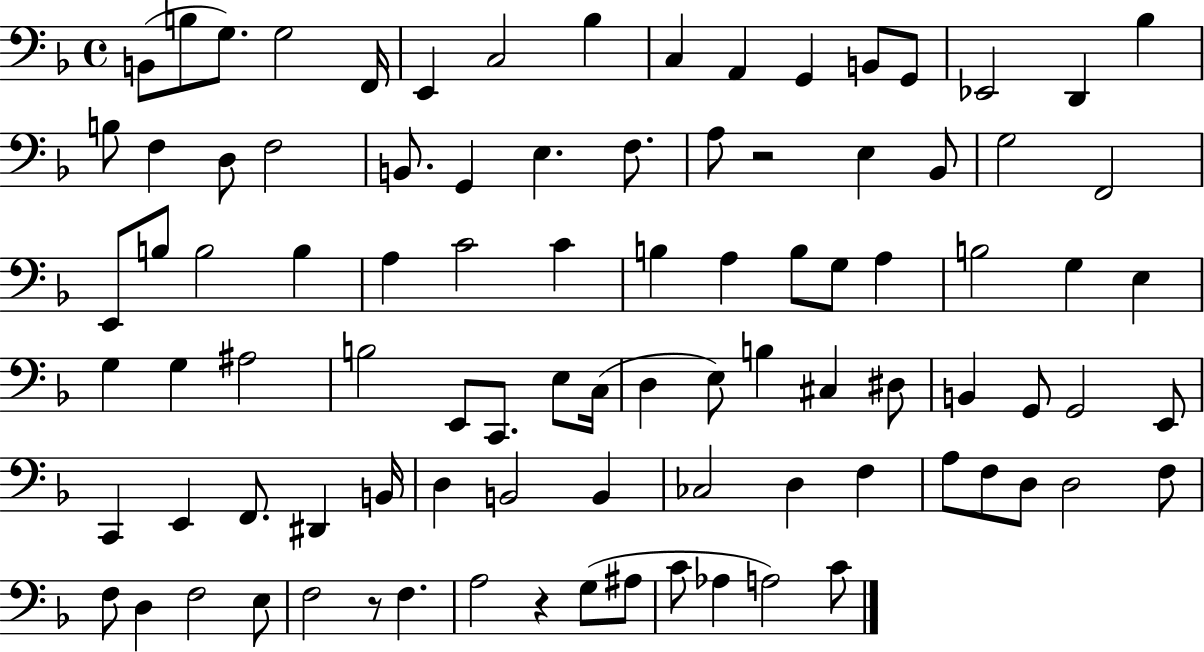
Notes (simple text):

B2/e B3/e G3/e. G3/h F2/s E2/q C3/h Bb3/q C3/q A2/q G2/q B2/e G2/e Eb2/h D2/q Bb3/q B3/e F3/q D3/e F3/h B2/e. G2/q E3/q. F3/e. A3/e R/h E3/q Bb2/e G3/h F2/h E2/e B3/e B3/h B3/q A3/q C4/h C4/q B3/q A3/q B3/e G3/e A3/q B3/h G3/q E3/q G3/q G3/q A#3/h B3/h E2/e C2/e. E3/e C3/s D3/q E3/e B3/q C#3/q D#3/e B2/q G2/e G2/h E2/e C2/q E2/q F2/e. D#2/q B2/s D3/q B2/h B2/q Cb3/h D3/q F3/q A3/e F3/e D3/e D3/h F3/e F3/e D3/q F3/h E3/e F3/h R/e F3/q. A3/h R/q G3/e A#3/e C4/e Ab3/q A3/h C4/e